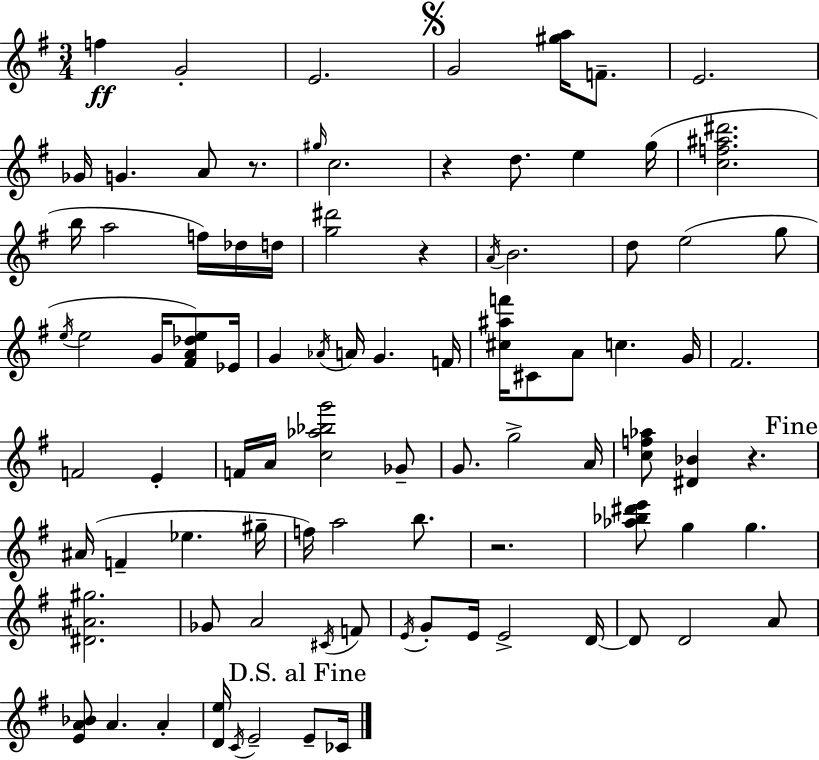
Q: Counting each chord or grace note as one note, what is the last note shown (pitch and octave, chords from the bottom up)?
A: Cb4